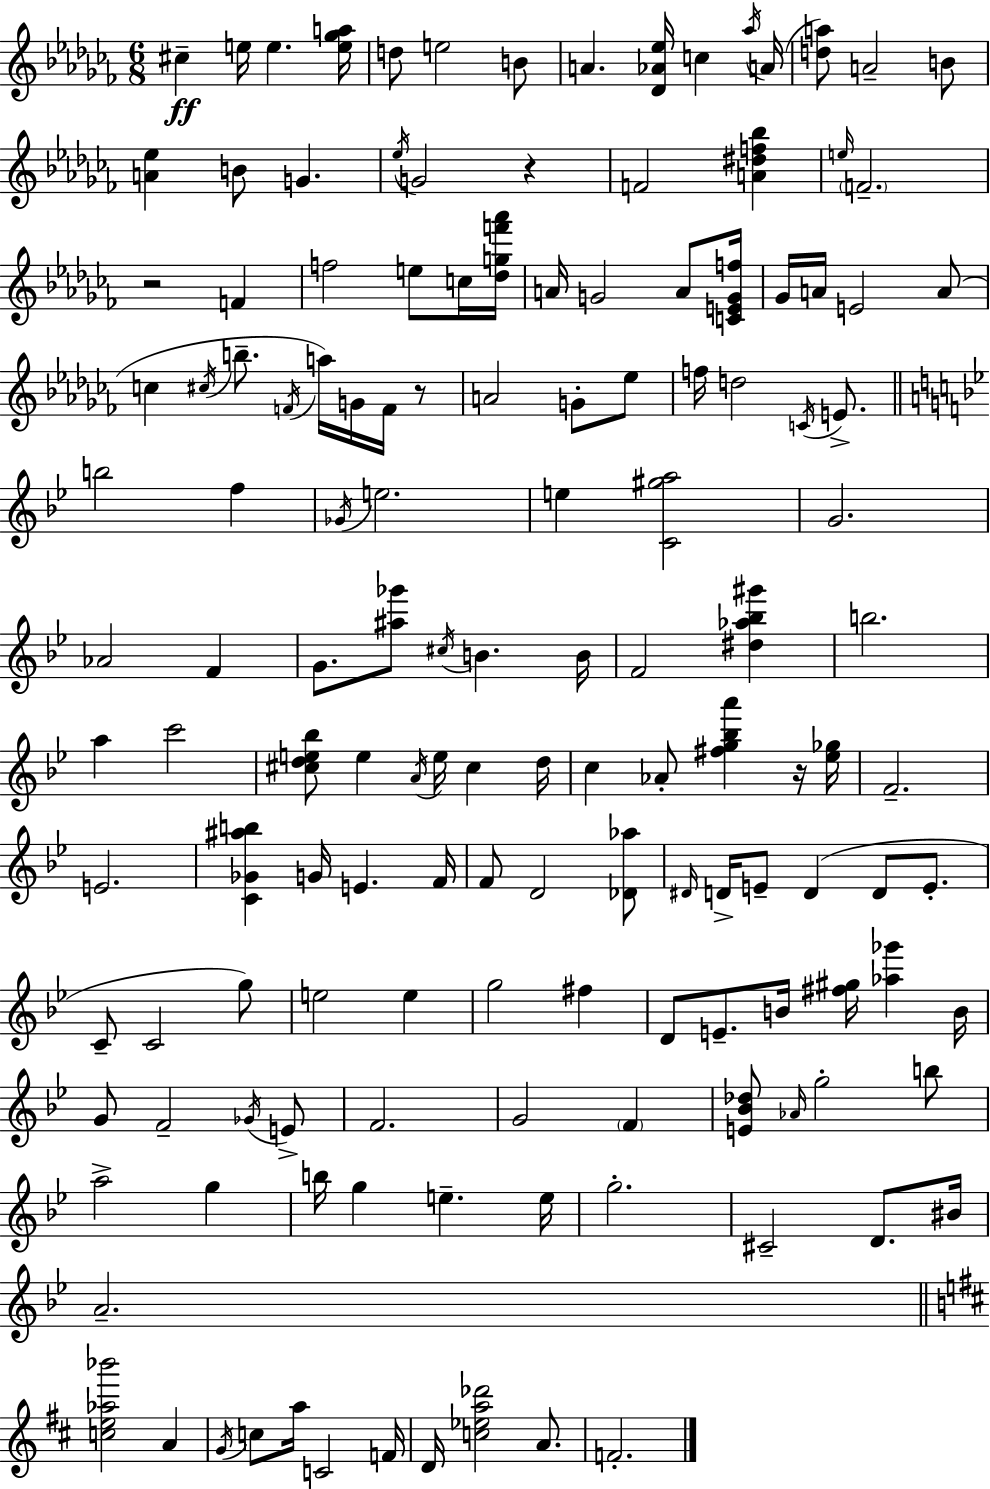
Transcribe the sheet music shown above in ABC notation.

X:1
T:
M:6/8
L:1/8
K:Abm
!ff!!tenuto!^c2 =e/2 =e3 [=eg=a]/2 | =d =e4 =B | =A3 [D_Ae]/2 =c2 {/_a/2} (=A/2 | [=d=a]) !tenuto!=A4 =B |
[=Ae]2 =B =G3 | {/e/2} =G4 z2 | =F4 [=A^d=fb]2 | {=e/2} !tenuto!=F6 |
z4 =F2 | =f4 =e =c/2 [d=g=f'a']/2 | =A/2 =G4 =A [=C=E=G=f]/2 | G/2 =A/2 =E4 (=A |
=c2 {/^c/2} !tenuto!=b3/2 {/=F/2} =a/2) =G/2 =F/2 z | =A4 .=G e | =f/2 =d4 {/=C/2} !accent!=E3/2 ||
K:Gm
=b4 f2 | {/_G/2} =e6 | =e2 [C^ga]4 | G6 |
_A4 F2 | G3/2 [^a_g'] {/^c/2} =B3 =B/2 | F4 [^d_ab^g']2 | =b6 |
a2 c'4 | [^cd=eb] =e2 {/A/2} =e/2 ^c2 d/2 | c2 ._A [^fgb=a']2 z/2 [e_g]/2 | !tenuto!F6 |
=E6 | [C_G^a=b]2 =G/2 =E3 F/2 | F D4 [_D_a] | {^D/2} !accent!=D/2 !tenuto!=E (=D2 =D .=E3/2 |
!tenuto!C C4 g) | =e4 =e2 | g4 ^f2 | D !tenuto!=E3/2 =B/2 [^f^g]/2 [_a_g']2 =B/2 |
G !tenuto!F4 {/_G/2} !accent!=E | F6 | G4 F2 | [=EB_d] {_A/2} .g4 =b |
!accent!a4 g2 | =b/2 g2 !tenuto!=e3 =e/2 | .g6 | !tenuto!^C4 D3/2 ^B/2 |
!tenuto!A6 ||
K:Bm
[=ce_a_b']4 =A2 | {/G/2} =c a/2 =C4 =F/2 | D/2 [=c_ea_d']4 A3/2 | .=F6 |]